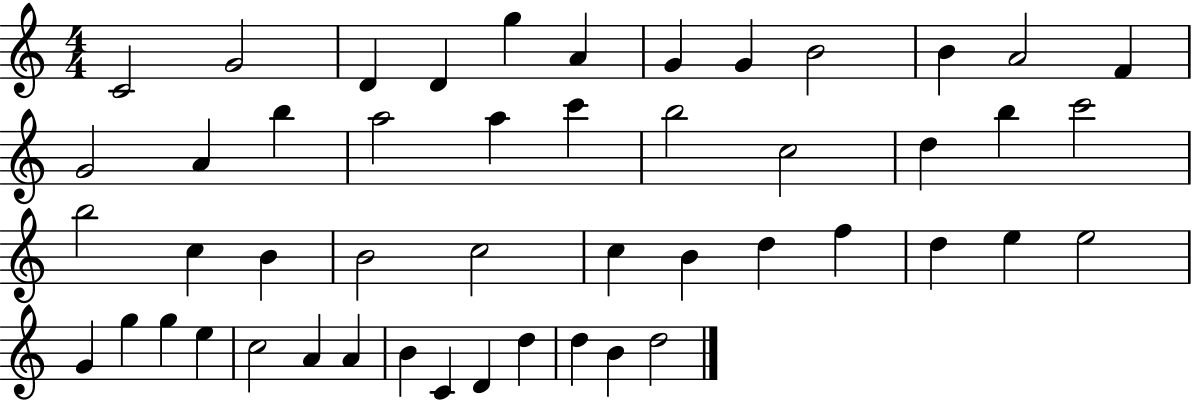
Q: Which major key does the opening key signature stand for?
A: C major